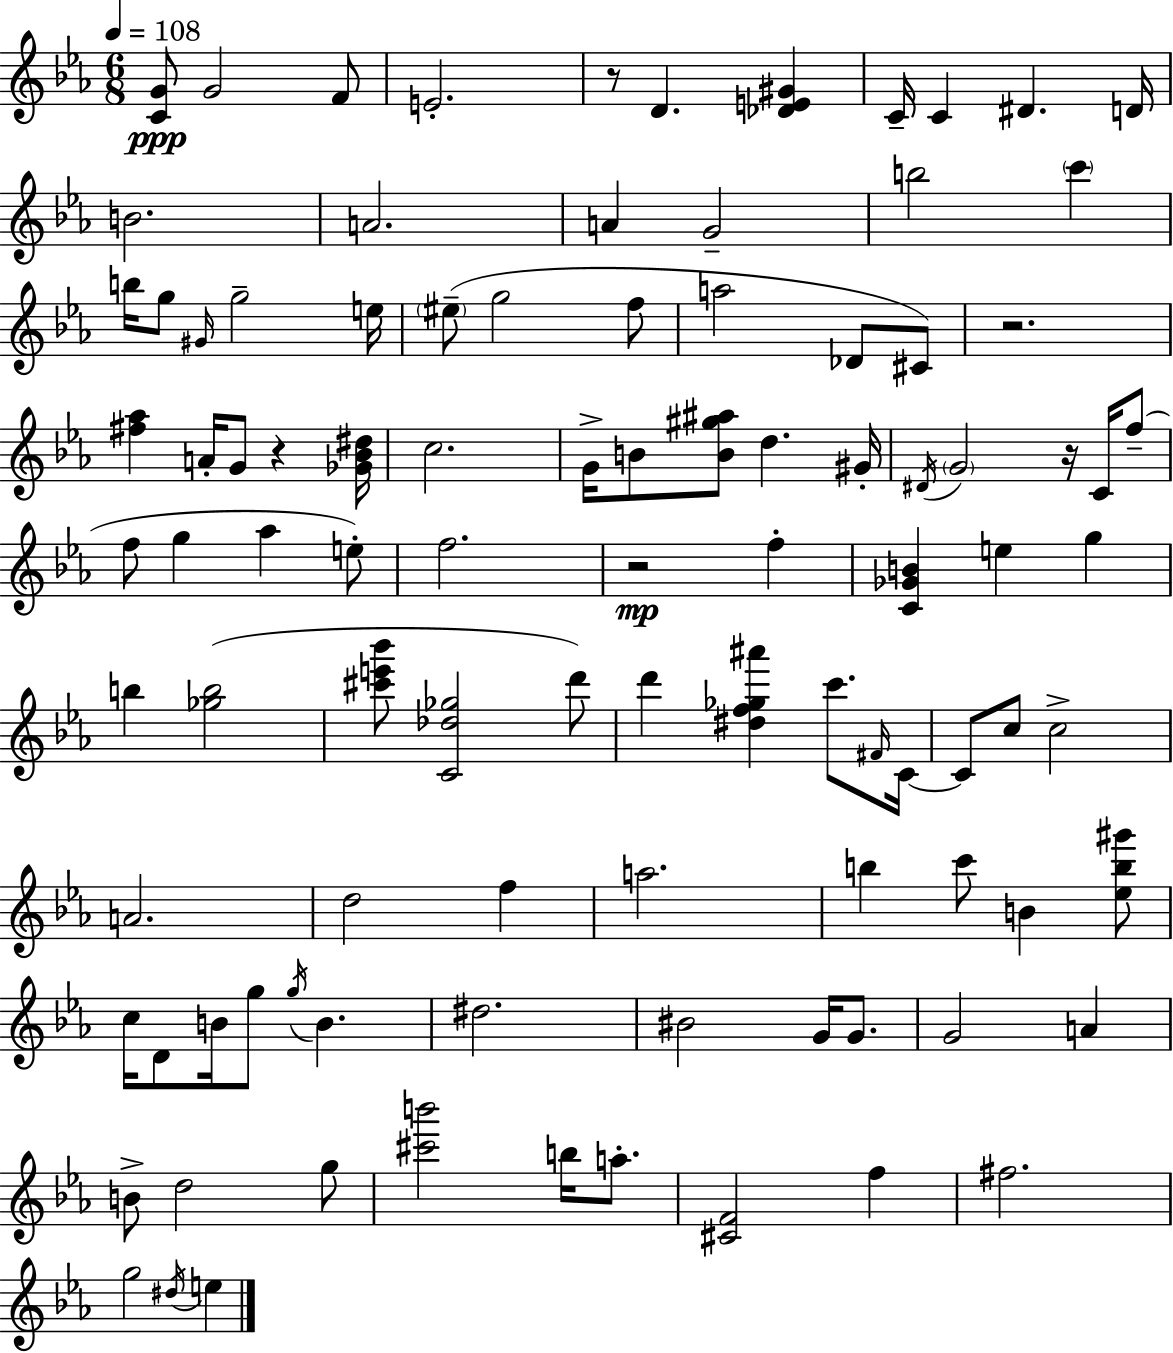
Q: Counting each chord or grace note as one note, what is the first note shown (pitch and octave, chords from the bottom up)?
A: [C4,G4]